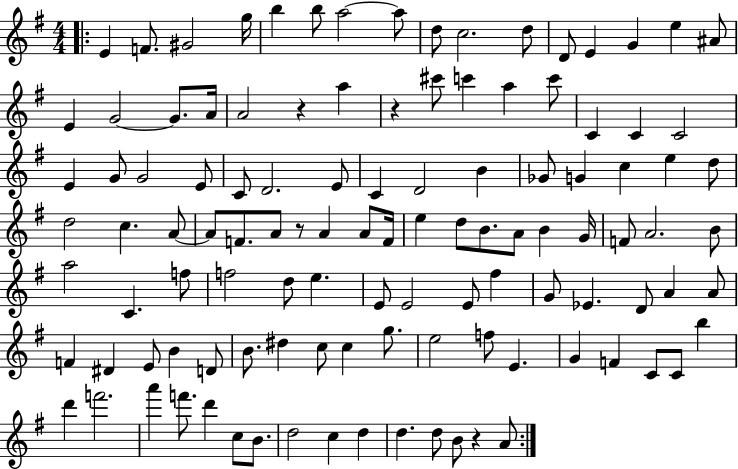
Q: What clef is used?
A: treble